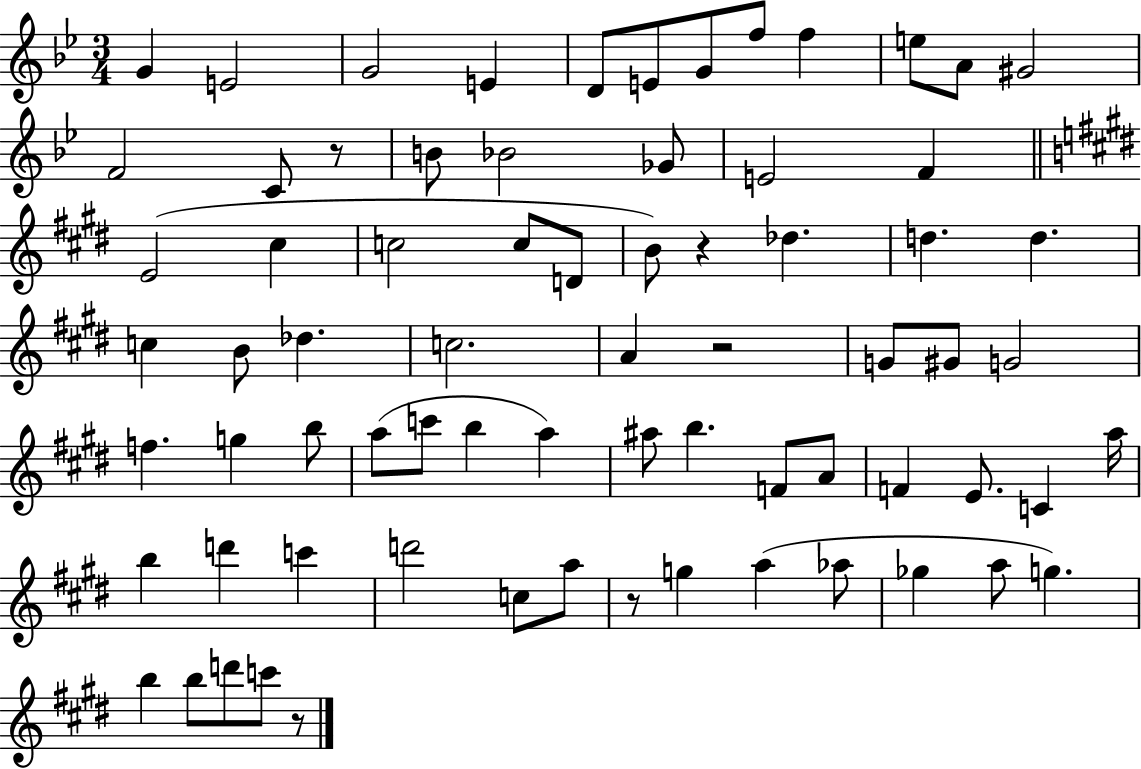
{
  \clef treble
  \numericTimeSignature
  \time 3/4
  \key bes \major
  g'4 e'2 | g'2 e'4 | d'8 e'8 g'8 f''8 f''4 | e''8 a'8 gis'2 | \break f'2 c'8 r8 | b'8 bes'2 ges'8 | e'2 f'4 | \bar "||" \break \key e \major e'2( cis''4 | c''2 c''8 d'8 | b'8) r4 des''4. | d''4. d''4. | \break c''4 b'8 des''4. | c''2. | a'4 r2 | g'8 gis'8 g'2 | \break f''4. g''4 b''8 | a''8( c'''8 b''4 a''4) | ais''8 b''4. f'8 a'8 | f'4 e'8. c'4 a''16 | \break b''4 d'''4 c'''4 | d'''2 c''8 a''8 | r8 g''4 a''4( aes''8 | ges''4 a''8 g''4.) | \break b''4 b''8 d'''8 c'''8 r8 | \bar "|."
}